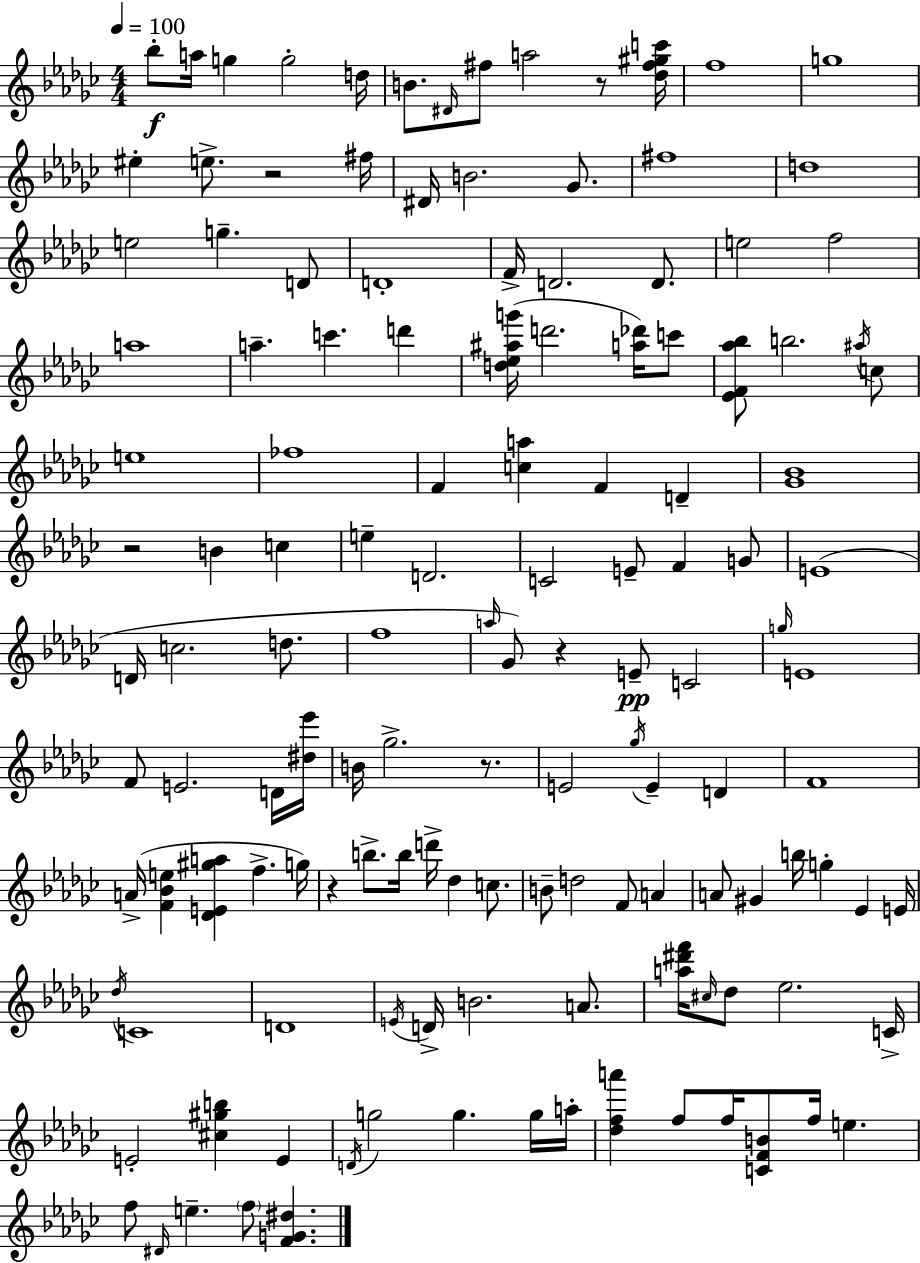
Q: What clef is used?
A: treble